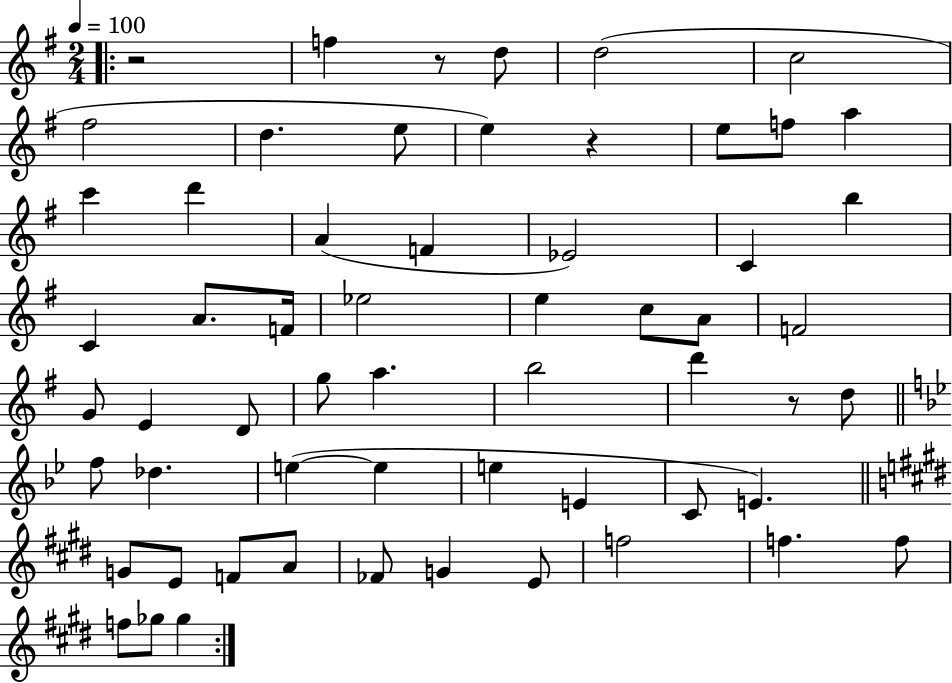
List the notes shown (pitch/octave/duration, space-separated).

R/h F5/q R/e D5/e D5/h C5/h F#5/h D5/q. E5/e E5/q R/q E5/e F5/e A5/q C6/q D6/q A4/q F4/q Eb4/h C4/q B5/q C4/q A4/e. F4/s Eb5/h E5/q C5/e A4/e F4/h G4/e E4/q D4/e G5/e A5/q. B5/h D6/q R/e D5/e F5/e Db5/q. E5/q E5/q E5/q E4/q C4/e E4/q. G4/e E4/e F4/e A4/e Fb4/e G4/q E4/e F5/h F5/q. F5/e F5/e Gb5/e Gb5/q